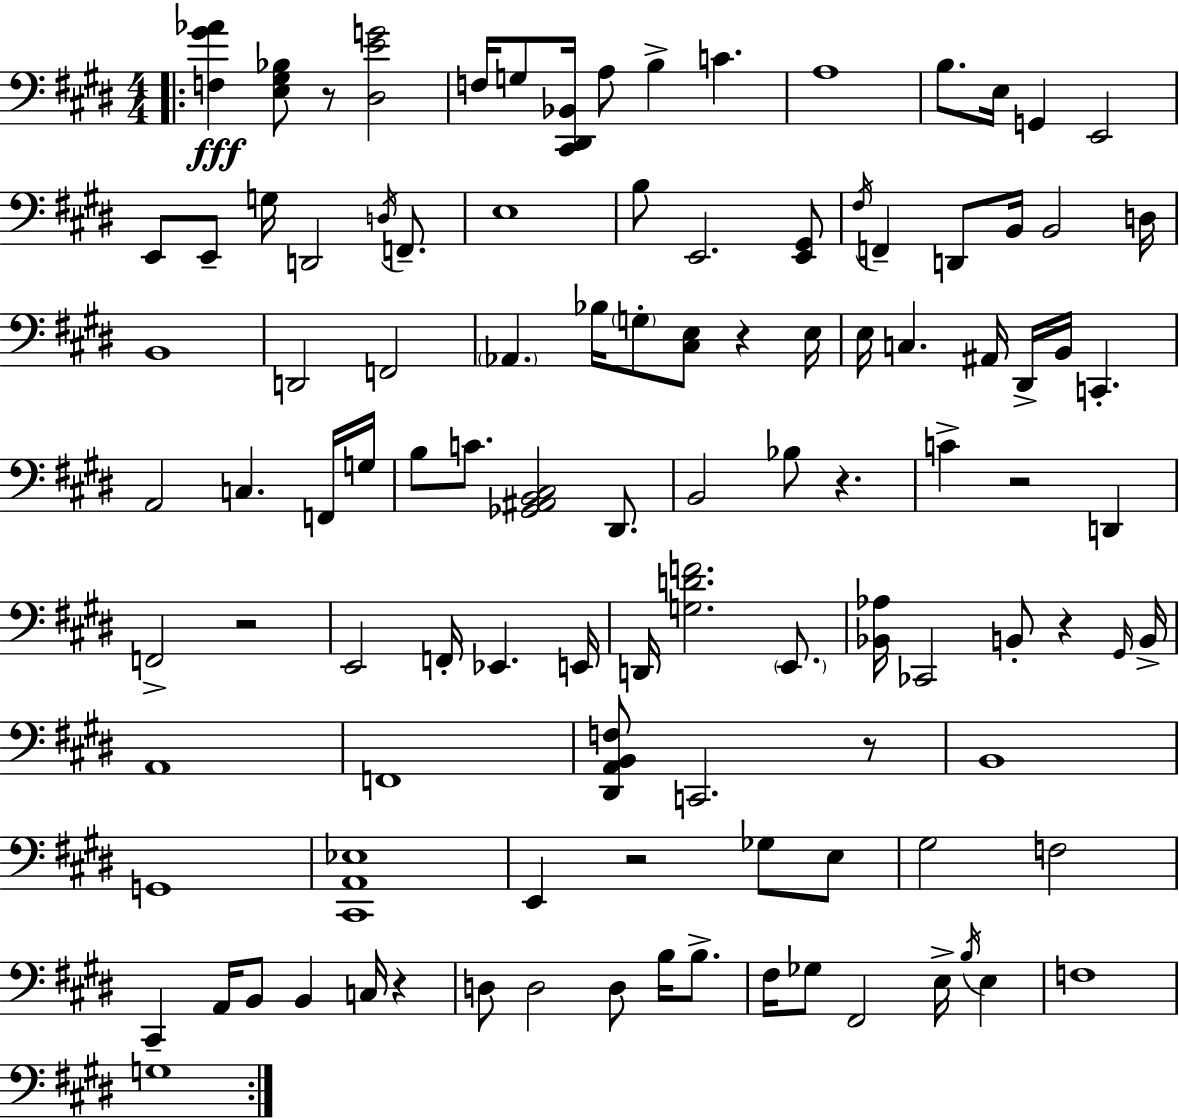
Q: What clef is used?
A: bass